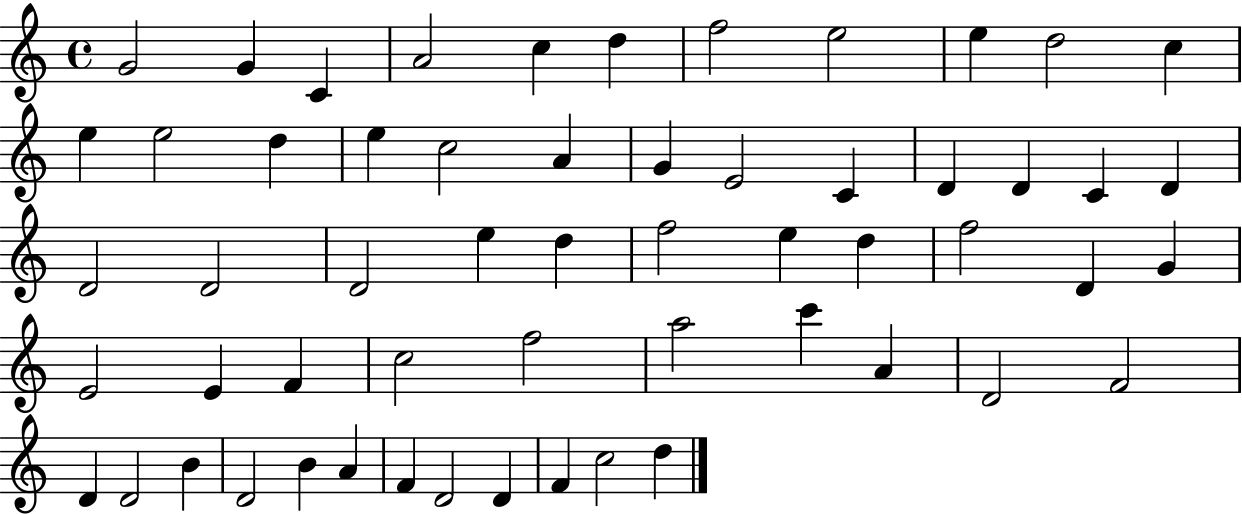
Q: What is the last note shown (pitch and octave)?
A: D5